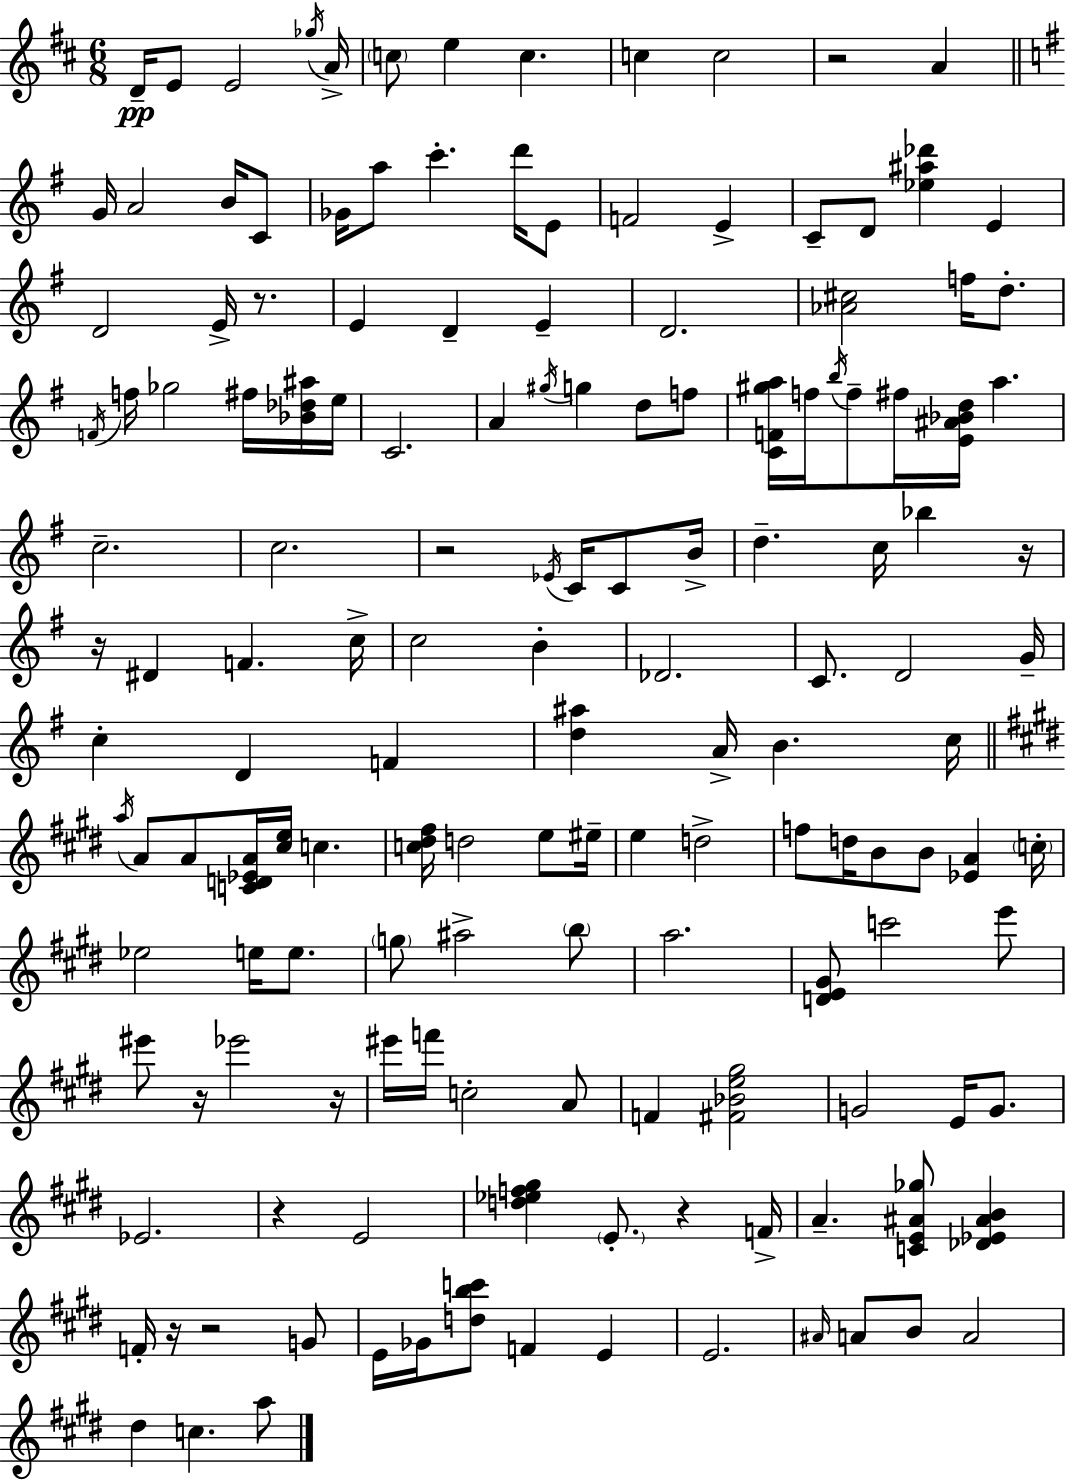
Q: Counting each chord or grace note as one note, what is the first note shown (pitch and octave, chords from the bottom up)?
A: D4